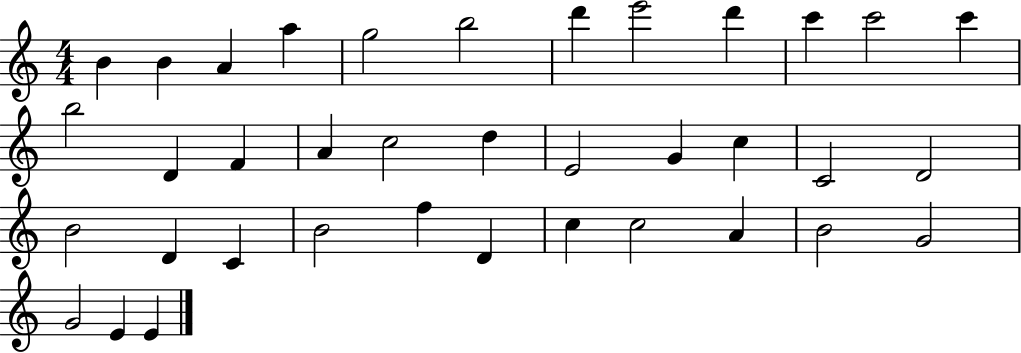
B4/q B4/q A4/q A5/q G5/h B5/h D6/q E6/h D6/q C6/q C6/h C6/q B5/h D4/q F4/q A4/q C5/h D5/q E4/h G4/q C5/q C4/h D4/h B4/h D4/q C4/q B4/h F5/q D4/q C5/q C5/h A4/q B4/h G4/h G4/h E4/q E4/q